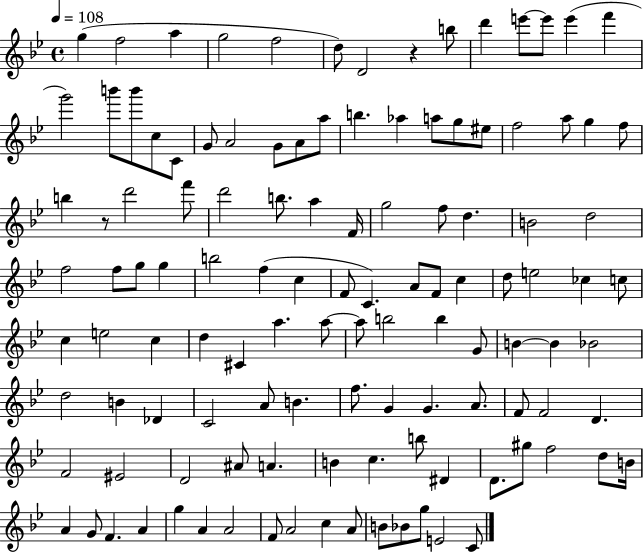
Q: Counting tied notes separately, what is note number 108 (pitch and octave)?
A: A4